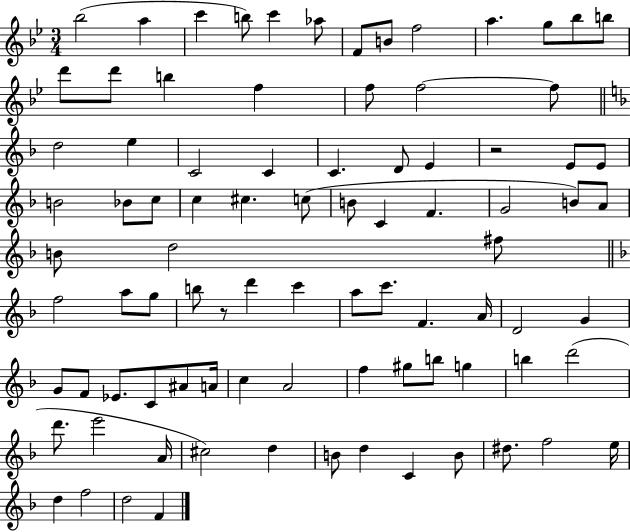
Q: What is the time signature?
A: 3/4